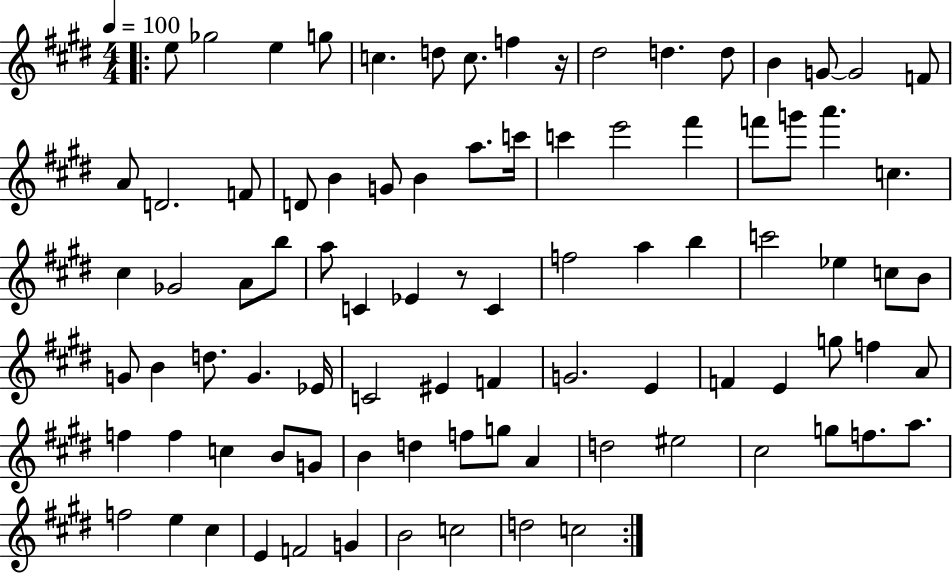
{
  \clef treble
  \numericTimeSignature
  \time 4/4
  \key e \major
  \tempo 4 = 100
  \repeat volta 2 { \bar ".|:" e''8 ges''2 e''4 g''8 | c''4. d''8 c''8. f''4 r16 | dis''2 d''4. d''8 | b'4 g'8~ g'2 f'8 | \break a'8 d'2. f'8 | d'8 b'4 g'8 b'4 a''8. c'''16 | c'''4 e'''2 fis'''4 | f'''8 g'''8 a'''4. c''4. | \break cis''4 ges'2 a'8 b''8 | a''8 c'4 ees'4 r8 c'4 | f''2 a''4 b''4 | c'''2 ees''4 c''8 b'8 | \break g'8 b'4 d''8. g'4. ees'16 | c'2 eis'4 f'4 | g'2. e'4 | f'4 e'4 g''8 f''4 a'8 | \break f''4 f''4 c''4 b'8 g'8 | b'4 d''4 f''8 g''8 a'4 | d''2 eis''2 | cis''2 g''8 f''8. a''8. | \break f''2 e''4 cis''4 | e'4 f'2 g'4 | b'2 c''2 | d''2 c''2 | \break }
}